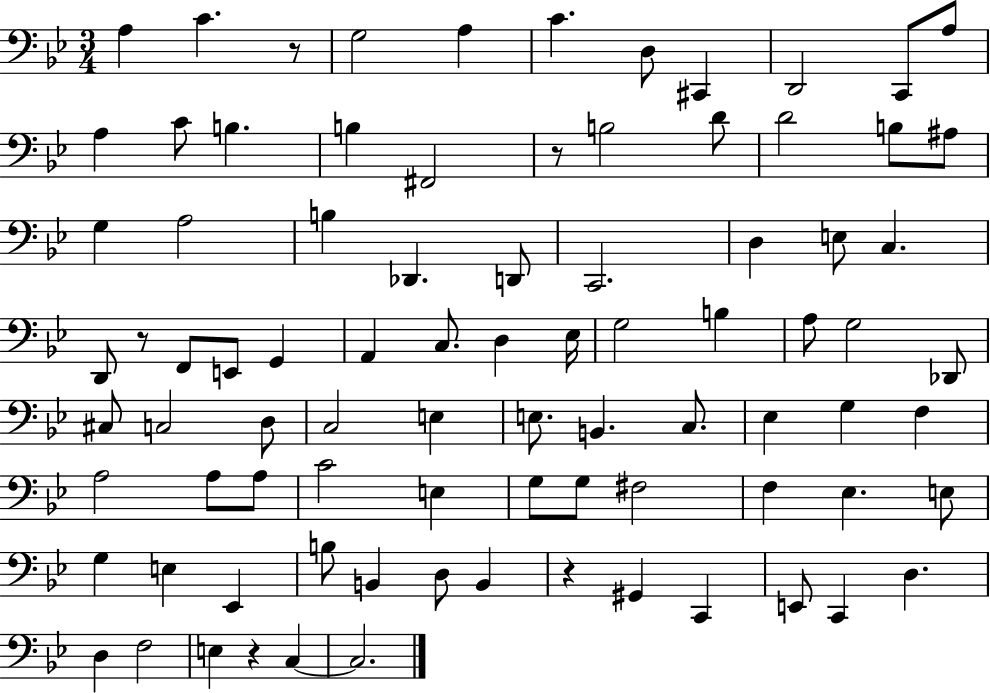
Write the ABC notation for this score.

X:1
T:
M:3/4
L:1/8
K:Bb clef=bass
A,2 C3 z | G,4 A,2 | C3 D, ^C,,2 | D,,4 C,, A, |
A,2 C =B,3 | =B,2 ^F,,4 | z =B,4 D | D4 =B, ^A, |
G,2 A,4 | =B,2 _D,,3 =D,, | C,,6 | D,2 =E, C,3 |
D,, z F,, =E,, G,,2 | A,,2 C,3/2 D,2 E,/2 | G,4 =B,2 | A, G,4 _D,, |
^C, =C,4 D, | C,4 =E,2 | =E,3/2 =B,,3 C,3/2 | E,2 G,2 F,2 |
A,4 A, A, | C4 =E,2 | G, G, ^F,4 | F,2 E,3 =E, |
G,2 =E,2 _E,,2 | =B, =B,,2 D, =B,,2 | z2 ^G,,2 C,,2 | =E,, C,,2 D,3 |
D,2 F,4 | =E,2 z2 C,2- | C,6 |]